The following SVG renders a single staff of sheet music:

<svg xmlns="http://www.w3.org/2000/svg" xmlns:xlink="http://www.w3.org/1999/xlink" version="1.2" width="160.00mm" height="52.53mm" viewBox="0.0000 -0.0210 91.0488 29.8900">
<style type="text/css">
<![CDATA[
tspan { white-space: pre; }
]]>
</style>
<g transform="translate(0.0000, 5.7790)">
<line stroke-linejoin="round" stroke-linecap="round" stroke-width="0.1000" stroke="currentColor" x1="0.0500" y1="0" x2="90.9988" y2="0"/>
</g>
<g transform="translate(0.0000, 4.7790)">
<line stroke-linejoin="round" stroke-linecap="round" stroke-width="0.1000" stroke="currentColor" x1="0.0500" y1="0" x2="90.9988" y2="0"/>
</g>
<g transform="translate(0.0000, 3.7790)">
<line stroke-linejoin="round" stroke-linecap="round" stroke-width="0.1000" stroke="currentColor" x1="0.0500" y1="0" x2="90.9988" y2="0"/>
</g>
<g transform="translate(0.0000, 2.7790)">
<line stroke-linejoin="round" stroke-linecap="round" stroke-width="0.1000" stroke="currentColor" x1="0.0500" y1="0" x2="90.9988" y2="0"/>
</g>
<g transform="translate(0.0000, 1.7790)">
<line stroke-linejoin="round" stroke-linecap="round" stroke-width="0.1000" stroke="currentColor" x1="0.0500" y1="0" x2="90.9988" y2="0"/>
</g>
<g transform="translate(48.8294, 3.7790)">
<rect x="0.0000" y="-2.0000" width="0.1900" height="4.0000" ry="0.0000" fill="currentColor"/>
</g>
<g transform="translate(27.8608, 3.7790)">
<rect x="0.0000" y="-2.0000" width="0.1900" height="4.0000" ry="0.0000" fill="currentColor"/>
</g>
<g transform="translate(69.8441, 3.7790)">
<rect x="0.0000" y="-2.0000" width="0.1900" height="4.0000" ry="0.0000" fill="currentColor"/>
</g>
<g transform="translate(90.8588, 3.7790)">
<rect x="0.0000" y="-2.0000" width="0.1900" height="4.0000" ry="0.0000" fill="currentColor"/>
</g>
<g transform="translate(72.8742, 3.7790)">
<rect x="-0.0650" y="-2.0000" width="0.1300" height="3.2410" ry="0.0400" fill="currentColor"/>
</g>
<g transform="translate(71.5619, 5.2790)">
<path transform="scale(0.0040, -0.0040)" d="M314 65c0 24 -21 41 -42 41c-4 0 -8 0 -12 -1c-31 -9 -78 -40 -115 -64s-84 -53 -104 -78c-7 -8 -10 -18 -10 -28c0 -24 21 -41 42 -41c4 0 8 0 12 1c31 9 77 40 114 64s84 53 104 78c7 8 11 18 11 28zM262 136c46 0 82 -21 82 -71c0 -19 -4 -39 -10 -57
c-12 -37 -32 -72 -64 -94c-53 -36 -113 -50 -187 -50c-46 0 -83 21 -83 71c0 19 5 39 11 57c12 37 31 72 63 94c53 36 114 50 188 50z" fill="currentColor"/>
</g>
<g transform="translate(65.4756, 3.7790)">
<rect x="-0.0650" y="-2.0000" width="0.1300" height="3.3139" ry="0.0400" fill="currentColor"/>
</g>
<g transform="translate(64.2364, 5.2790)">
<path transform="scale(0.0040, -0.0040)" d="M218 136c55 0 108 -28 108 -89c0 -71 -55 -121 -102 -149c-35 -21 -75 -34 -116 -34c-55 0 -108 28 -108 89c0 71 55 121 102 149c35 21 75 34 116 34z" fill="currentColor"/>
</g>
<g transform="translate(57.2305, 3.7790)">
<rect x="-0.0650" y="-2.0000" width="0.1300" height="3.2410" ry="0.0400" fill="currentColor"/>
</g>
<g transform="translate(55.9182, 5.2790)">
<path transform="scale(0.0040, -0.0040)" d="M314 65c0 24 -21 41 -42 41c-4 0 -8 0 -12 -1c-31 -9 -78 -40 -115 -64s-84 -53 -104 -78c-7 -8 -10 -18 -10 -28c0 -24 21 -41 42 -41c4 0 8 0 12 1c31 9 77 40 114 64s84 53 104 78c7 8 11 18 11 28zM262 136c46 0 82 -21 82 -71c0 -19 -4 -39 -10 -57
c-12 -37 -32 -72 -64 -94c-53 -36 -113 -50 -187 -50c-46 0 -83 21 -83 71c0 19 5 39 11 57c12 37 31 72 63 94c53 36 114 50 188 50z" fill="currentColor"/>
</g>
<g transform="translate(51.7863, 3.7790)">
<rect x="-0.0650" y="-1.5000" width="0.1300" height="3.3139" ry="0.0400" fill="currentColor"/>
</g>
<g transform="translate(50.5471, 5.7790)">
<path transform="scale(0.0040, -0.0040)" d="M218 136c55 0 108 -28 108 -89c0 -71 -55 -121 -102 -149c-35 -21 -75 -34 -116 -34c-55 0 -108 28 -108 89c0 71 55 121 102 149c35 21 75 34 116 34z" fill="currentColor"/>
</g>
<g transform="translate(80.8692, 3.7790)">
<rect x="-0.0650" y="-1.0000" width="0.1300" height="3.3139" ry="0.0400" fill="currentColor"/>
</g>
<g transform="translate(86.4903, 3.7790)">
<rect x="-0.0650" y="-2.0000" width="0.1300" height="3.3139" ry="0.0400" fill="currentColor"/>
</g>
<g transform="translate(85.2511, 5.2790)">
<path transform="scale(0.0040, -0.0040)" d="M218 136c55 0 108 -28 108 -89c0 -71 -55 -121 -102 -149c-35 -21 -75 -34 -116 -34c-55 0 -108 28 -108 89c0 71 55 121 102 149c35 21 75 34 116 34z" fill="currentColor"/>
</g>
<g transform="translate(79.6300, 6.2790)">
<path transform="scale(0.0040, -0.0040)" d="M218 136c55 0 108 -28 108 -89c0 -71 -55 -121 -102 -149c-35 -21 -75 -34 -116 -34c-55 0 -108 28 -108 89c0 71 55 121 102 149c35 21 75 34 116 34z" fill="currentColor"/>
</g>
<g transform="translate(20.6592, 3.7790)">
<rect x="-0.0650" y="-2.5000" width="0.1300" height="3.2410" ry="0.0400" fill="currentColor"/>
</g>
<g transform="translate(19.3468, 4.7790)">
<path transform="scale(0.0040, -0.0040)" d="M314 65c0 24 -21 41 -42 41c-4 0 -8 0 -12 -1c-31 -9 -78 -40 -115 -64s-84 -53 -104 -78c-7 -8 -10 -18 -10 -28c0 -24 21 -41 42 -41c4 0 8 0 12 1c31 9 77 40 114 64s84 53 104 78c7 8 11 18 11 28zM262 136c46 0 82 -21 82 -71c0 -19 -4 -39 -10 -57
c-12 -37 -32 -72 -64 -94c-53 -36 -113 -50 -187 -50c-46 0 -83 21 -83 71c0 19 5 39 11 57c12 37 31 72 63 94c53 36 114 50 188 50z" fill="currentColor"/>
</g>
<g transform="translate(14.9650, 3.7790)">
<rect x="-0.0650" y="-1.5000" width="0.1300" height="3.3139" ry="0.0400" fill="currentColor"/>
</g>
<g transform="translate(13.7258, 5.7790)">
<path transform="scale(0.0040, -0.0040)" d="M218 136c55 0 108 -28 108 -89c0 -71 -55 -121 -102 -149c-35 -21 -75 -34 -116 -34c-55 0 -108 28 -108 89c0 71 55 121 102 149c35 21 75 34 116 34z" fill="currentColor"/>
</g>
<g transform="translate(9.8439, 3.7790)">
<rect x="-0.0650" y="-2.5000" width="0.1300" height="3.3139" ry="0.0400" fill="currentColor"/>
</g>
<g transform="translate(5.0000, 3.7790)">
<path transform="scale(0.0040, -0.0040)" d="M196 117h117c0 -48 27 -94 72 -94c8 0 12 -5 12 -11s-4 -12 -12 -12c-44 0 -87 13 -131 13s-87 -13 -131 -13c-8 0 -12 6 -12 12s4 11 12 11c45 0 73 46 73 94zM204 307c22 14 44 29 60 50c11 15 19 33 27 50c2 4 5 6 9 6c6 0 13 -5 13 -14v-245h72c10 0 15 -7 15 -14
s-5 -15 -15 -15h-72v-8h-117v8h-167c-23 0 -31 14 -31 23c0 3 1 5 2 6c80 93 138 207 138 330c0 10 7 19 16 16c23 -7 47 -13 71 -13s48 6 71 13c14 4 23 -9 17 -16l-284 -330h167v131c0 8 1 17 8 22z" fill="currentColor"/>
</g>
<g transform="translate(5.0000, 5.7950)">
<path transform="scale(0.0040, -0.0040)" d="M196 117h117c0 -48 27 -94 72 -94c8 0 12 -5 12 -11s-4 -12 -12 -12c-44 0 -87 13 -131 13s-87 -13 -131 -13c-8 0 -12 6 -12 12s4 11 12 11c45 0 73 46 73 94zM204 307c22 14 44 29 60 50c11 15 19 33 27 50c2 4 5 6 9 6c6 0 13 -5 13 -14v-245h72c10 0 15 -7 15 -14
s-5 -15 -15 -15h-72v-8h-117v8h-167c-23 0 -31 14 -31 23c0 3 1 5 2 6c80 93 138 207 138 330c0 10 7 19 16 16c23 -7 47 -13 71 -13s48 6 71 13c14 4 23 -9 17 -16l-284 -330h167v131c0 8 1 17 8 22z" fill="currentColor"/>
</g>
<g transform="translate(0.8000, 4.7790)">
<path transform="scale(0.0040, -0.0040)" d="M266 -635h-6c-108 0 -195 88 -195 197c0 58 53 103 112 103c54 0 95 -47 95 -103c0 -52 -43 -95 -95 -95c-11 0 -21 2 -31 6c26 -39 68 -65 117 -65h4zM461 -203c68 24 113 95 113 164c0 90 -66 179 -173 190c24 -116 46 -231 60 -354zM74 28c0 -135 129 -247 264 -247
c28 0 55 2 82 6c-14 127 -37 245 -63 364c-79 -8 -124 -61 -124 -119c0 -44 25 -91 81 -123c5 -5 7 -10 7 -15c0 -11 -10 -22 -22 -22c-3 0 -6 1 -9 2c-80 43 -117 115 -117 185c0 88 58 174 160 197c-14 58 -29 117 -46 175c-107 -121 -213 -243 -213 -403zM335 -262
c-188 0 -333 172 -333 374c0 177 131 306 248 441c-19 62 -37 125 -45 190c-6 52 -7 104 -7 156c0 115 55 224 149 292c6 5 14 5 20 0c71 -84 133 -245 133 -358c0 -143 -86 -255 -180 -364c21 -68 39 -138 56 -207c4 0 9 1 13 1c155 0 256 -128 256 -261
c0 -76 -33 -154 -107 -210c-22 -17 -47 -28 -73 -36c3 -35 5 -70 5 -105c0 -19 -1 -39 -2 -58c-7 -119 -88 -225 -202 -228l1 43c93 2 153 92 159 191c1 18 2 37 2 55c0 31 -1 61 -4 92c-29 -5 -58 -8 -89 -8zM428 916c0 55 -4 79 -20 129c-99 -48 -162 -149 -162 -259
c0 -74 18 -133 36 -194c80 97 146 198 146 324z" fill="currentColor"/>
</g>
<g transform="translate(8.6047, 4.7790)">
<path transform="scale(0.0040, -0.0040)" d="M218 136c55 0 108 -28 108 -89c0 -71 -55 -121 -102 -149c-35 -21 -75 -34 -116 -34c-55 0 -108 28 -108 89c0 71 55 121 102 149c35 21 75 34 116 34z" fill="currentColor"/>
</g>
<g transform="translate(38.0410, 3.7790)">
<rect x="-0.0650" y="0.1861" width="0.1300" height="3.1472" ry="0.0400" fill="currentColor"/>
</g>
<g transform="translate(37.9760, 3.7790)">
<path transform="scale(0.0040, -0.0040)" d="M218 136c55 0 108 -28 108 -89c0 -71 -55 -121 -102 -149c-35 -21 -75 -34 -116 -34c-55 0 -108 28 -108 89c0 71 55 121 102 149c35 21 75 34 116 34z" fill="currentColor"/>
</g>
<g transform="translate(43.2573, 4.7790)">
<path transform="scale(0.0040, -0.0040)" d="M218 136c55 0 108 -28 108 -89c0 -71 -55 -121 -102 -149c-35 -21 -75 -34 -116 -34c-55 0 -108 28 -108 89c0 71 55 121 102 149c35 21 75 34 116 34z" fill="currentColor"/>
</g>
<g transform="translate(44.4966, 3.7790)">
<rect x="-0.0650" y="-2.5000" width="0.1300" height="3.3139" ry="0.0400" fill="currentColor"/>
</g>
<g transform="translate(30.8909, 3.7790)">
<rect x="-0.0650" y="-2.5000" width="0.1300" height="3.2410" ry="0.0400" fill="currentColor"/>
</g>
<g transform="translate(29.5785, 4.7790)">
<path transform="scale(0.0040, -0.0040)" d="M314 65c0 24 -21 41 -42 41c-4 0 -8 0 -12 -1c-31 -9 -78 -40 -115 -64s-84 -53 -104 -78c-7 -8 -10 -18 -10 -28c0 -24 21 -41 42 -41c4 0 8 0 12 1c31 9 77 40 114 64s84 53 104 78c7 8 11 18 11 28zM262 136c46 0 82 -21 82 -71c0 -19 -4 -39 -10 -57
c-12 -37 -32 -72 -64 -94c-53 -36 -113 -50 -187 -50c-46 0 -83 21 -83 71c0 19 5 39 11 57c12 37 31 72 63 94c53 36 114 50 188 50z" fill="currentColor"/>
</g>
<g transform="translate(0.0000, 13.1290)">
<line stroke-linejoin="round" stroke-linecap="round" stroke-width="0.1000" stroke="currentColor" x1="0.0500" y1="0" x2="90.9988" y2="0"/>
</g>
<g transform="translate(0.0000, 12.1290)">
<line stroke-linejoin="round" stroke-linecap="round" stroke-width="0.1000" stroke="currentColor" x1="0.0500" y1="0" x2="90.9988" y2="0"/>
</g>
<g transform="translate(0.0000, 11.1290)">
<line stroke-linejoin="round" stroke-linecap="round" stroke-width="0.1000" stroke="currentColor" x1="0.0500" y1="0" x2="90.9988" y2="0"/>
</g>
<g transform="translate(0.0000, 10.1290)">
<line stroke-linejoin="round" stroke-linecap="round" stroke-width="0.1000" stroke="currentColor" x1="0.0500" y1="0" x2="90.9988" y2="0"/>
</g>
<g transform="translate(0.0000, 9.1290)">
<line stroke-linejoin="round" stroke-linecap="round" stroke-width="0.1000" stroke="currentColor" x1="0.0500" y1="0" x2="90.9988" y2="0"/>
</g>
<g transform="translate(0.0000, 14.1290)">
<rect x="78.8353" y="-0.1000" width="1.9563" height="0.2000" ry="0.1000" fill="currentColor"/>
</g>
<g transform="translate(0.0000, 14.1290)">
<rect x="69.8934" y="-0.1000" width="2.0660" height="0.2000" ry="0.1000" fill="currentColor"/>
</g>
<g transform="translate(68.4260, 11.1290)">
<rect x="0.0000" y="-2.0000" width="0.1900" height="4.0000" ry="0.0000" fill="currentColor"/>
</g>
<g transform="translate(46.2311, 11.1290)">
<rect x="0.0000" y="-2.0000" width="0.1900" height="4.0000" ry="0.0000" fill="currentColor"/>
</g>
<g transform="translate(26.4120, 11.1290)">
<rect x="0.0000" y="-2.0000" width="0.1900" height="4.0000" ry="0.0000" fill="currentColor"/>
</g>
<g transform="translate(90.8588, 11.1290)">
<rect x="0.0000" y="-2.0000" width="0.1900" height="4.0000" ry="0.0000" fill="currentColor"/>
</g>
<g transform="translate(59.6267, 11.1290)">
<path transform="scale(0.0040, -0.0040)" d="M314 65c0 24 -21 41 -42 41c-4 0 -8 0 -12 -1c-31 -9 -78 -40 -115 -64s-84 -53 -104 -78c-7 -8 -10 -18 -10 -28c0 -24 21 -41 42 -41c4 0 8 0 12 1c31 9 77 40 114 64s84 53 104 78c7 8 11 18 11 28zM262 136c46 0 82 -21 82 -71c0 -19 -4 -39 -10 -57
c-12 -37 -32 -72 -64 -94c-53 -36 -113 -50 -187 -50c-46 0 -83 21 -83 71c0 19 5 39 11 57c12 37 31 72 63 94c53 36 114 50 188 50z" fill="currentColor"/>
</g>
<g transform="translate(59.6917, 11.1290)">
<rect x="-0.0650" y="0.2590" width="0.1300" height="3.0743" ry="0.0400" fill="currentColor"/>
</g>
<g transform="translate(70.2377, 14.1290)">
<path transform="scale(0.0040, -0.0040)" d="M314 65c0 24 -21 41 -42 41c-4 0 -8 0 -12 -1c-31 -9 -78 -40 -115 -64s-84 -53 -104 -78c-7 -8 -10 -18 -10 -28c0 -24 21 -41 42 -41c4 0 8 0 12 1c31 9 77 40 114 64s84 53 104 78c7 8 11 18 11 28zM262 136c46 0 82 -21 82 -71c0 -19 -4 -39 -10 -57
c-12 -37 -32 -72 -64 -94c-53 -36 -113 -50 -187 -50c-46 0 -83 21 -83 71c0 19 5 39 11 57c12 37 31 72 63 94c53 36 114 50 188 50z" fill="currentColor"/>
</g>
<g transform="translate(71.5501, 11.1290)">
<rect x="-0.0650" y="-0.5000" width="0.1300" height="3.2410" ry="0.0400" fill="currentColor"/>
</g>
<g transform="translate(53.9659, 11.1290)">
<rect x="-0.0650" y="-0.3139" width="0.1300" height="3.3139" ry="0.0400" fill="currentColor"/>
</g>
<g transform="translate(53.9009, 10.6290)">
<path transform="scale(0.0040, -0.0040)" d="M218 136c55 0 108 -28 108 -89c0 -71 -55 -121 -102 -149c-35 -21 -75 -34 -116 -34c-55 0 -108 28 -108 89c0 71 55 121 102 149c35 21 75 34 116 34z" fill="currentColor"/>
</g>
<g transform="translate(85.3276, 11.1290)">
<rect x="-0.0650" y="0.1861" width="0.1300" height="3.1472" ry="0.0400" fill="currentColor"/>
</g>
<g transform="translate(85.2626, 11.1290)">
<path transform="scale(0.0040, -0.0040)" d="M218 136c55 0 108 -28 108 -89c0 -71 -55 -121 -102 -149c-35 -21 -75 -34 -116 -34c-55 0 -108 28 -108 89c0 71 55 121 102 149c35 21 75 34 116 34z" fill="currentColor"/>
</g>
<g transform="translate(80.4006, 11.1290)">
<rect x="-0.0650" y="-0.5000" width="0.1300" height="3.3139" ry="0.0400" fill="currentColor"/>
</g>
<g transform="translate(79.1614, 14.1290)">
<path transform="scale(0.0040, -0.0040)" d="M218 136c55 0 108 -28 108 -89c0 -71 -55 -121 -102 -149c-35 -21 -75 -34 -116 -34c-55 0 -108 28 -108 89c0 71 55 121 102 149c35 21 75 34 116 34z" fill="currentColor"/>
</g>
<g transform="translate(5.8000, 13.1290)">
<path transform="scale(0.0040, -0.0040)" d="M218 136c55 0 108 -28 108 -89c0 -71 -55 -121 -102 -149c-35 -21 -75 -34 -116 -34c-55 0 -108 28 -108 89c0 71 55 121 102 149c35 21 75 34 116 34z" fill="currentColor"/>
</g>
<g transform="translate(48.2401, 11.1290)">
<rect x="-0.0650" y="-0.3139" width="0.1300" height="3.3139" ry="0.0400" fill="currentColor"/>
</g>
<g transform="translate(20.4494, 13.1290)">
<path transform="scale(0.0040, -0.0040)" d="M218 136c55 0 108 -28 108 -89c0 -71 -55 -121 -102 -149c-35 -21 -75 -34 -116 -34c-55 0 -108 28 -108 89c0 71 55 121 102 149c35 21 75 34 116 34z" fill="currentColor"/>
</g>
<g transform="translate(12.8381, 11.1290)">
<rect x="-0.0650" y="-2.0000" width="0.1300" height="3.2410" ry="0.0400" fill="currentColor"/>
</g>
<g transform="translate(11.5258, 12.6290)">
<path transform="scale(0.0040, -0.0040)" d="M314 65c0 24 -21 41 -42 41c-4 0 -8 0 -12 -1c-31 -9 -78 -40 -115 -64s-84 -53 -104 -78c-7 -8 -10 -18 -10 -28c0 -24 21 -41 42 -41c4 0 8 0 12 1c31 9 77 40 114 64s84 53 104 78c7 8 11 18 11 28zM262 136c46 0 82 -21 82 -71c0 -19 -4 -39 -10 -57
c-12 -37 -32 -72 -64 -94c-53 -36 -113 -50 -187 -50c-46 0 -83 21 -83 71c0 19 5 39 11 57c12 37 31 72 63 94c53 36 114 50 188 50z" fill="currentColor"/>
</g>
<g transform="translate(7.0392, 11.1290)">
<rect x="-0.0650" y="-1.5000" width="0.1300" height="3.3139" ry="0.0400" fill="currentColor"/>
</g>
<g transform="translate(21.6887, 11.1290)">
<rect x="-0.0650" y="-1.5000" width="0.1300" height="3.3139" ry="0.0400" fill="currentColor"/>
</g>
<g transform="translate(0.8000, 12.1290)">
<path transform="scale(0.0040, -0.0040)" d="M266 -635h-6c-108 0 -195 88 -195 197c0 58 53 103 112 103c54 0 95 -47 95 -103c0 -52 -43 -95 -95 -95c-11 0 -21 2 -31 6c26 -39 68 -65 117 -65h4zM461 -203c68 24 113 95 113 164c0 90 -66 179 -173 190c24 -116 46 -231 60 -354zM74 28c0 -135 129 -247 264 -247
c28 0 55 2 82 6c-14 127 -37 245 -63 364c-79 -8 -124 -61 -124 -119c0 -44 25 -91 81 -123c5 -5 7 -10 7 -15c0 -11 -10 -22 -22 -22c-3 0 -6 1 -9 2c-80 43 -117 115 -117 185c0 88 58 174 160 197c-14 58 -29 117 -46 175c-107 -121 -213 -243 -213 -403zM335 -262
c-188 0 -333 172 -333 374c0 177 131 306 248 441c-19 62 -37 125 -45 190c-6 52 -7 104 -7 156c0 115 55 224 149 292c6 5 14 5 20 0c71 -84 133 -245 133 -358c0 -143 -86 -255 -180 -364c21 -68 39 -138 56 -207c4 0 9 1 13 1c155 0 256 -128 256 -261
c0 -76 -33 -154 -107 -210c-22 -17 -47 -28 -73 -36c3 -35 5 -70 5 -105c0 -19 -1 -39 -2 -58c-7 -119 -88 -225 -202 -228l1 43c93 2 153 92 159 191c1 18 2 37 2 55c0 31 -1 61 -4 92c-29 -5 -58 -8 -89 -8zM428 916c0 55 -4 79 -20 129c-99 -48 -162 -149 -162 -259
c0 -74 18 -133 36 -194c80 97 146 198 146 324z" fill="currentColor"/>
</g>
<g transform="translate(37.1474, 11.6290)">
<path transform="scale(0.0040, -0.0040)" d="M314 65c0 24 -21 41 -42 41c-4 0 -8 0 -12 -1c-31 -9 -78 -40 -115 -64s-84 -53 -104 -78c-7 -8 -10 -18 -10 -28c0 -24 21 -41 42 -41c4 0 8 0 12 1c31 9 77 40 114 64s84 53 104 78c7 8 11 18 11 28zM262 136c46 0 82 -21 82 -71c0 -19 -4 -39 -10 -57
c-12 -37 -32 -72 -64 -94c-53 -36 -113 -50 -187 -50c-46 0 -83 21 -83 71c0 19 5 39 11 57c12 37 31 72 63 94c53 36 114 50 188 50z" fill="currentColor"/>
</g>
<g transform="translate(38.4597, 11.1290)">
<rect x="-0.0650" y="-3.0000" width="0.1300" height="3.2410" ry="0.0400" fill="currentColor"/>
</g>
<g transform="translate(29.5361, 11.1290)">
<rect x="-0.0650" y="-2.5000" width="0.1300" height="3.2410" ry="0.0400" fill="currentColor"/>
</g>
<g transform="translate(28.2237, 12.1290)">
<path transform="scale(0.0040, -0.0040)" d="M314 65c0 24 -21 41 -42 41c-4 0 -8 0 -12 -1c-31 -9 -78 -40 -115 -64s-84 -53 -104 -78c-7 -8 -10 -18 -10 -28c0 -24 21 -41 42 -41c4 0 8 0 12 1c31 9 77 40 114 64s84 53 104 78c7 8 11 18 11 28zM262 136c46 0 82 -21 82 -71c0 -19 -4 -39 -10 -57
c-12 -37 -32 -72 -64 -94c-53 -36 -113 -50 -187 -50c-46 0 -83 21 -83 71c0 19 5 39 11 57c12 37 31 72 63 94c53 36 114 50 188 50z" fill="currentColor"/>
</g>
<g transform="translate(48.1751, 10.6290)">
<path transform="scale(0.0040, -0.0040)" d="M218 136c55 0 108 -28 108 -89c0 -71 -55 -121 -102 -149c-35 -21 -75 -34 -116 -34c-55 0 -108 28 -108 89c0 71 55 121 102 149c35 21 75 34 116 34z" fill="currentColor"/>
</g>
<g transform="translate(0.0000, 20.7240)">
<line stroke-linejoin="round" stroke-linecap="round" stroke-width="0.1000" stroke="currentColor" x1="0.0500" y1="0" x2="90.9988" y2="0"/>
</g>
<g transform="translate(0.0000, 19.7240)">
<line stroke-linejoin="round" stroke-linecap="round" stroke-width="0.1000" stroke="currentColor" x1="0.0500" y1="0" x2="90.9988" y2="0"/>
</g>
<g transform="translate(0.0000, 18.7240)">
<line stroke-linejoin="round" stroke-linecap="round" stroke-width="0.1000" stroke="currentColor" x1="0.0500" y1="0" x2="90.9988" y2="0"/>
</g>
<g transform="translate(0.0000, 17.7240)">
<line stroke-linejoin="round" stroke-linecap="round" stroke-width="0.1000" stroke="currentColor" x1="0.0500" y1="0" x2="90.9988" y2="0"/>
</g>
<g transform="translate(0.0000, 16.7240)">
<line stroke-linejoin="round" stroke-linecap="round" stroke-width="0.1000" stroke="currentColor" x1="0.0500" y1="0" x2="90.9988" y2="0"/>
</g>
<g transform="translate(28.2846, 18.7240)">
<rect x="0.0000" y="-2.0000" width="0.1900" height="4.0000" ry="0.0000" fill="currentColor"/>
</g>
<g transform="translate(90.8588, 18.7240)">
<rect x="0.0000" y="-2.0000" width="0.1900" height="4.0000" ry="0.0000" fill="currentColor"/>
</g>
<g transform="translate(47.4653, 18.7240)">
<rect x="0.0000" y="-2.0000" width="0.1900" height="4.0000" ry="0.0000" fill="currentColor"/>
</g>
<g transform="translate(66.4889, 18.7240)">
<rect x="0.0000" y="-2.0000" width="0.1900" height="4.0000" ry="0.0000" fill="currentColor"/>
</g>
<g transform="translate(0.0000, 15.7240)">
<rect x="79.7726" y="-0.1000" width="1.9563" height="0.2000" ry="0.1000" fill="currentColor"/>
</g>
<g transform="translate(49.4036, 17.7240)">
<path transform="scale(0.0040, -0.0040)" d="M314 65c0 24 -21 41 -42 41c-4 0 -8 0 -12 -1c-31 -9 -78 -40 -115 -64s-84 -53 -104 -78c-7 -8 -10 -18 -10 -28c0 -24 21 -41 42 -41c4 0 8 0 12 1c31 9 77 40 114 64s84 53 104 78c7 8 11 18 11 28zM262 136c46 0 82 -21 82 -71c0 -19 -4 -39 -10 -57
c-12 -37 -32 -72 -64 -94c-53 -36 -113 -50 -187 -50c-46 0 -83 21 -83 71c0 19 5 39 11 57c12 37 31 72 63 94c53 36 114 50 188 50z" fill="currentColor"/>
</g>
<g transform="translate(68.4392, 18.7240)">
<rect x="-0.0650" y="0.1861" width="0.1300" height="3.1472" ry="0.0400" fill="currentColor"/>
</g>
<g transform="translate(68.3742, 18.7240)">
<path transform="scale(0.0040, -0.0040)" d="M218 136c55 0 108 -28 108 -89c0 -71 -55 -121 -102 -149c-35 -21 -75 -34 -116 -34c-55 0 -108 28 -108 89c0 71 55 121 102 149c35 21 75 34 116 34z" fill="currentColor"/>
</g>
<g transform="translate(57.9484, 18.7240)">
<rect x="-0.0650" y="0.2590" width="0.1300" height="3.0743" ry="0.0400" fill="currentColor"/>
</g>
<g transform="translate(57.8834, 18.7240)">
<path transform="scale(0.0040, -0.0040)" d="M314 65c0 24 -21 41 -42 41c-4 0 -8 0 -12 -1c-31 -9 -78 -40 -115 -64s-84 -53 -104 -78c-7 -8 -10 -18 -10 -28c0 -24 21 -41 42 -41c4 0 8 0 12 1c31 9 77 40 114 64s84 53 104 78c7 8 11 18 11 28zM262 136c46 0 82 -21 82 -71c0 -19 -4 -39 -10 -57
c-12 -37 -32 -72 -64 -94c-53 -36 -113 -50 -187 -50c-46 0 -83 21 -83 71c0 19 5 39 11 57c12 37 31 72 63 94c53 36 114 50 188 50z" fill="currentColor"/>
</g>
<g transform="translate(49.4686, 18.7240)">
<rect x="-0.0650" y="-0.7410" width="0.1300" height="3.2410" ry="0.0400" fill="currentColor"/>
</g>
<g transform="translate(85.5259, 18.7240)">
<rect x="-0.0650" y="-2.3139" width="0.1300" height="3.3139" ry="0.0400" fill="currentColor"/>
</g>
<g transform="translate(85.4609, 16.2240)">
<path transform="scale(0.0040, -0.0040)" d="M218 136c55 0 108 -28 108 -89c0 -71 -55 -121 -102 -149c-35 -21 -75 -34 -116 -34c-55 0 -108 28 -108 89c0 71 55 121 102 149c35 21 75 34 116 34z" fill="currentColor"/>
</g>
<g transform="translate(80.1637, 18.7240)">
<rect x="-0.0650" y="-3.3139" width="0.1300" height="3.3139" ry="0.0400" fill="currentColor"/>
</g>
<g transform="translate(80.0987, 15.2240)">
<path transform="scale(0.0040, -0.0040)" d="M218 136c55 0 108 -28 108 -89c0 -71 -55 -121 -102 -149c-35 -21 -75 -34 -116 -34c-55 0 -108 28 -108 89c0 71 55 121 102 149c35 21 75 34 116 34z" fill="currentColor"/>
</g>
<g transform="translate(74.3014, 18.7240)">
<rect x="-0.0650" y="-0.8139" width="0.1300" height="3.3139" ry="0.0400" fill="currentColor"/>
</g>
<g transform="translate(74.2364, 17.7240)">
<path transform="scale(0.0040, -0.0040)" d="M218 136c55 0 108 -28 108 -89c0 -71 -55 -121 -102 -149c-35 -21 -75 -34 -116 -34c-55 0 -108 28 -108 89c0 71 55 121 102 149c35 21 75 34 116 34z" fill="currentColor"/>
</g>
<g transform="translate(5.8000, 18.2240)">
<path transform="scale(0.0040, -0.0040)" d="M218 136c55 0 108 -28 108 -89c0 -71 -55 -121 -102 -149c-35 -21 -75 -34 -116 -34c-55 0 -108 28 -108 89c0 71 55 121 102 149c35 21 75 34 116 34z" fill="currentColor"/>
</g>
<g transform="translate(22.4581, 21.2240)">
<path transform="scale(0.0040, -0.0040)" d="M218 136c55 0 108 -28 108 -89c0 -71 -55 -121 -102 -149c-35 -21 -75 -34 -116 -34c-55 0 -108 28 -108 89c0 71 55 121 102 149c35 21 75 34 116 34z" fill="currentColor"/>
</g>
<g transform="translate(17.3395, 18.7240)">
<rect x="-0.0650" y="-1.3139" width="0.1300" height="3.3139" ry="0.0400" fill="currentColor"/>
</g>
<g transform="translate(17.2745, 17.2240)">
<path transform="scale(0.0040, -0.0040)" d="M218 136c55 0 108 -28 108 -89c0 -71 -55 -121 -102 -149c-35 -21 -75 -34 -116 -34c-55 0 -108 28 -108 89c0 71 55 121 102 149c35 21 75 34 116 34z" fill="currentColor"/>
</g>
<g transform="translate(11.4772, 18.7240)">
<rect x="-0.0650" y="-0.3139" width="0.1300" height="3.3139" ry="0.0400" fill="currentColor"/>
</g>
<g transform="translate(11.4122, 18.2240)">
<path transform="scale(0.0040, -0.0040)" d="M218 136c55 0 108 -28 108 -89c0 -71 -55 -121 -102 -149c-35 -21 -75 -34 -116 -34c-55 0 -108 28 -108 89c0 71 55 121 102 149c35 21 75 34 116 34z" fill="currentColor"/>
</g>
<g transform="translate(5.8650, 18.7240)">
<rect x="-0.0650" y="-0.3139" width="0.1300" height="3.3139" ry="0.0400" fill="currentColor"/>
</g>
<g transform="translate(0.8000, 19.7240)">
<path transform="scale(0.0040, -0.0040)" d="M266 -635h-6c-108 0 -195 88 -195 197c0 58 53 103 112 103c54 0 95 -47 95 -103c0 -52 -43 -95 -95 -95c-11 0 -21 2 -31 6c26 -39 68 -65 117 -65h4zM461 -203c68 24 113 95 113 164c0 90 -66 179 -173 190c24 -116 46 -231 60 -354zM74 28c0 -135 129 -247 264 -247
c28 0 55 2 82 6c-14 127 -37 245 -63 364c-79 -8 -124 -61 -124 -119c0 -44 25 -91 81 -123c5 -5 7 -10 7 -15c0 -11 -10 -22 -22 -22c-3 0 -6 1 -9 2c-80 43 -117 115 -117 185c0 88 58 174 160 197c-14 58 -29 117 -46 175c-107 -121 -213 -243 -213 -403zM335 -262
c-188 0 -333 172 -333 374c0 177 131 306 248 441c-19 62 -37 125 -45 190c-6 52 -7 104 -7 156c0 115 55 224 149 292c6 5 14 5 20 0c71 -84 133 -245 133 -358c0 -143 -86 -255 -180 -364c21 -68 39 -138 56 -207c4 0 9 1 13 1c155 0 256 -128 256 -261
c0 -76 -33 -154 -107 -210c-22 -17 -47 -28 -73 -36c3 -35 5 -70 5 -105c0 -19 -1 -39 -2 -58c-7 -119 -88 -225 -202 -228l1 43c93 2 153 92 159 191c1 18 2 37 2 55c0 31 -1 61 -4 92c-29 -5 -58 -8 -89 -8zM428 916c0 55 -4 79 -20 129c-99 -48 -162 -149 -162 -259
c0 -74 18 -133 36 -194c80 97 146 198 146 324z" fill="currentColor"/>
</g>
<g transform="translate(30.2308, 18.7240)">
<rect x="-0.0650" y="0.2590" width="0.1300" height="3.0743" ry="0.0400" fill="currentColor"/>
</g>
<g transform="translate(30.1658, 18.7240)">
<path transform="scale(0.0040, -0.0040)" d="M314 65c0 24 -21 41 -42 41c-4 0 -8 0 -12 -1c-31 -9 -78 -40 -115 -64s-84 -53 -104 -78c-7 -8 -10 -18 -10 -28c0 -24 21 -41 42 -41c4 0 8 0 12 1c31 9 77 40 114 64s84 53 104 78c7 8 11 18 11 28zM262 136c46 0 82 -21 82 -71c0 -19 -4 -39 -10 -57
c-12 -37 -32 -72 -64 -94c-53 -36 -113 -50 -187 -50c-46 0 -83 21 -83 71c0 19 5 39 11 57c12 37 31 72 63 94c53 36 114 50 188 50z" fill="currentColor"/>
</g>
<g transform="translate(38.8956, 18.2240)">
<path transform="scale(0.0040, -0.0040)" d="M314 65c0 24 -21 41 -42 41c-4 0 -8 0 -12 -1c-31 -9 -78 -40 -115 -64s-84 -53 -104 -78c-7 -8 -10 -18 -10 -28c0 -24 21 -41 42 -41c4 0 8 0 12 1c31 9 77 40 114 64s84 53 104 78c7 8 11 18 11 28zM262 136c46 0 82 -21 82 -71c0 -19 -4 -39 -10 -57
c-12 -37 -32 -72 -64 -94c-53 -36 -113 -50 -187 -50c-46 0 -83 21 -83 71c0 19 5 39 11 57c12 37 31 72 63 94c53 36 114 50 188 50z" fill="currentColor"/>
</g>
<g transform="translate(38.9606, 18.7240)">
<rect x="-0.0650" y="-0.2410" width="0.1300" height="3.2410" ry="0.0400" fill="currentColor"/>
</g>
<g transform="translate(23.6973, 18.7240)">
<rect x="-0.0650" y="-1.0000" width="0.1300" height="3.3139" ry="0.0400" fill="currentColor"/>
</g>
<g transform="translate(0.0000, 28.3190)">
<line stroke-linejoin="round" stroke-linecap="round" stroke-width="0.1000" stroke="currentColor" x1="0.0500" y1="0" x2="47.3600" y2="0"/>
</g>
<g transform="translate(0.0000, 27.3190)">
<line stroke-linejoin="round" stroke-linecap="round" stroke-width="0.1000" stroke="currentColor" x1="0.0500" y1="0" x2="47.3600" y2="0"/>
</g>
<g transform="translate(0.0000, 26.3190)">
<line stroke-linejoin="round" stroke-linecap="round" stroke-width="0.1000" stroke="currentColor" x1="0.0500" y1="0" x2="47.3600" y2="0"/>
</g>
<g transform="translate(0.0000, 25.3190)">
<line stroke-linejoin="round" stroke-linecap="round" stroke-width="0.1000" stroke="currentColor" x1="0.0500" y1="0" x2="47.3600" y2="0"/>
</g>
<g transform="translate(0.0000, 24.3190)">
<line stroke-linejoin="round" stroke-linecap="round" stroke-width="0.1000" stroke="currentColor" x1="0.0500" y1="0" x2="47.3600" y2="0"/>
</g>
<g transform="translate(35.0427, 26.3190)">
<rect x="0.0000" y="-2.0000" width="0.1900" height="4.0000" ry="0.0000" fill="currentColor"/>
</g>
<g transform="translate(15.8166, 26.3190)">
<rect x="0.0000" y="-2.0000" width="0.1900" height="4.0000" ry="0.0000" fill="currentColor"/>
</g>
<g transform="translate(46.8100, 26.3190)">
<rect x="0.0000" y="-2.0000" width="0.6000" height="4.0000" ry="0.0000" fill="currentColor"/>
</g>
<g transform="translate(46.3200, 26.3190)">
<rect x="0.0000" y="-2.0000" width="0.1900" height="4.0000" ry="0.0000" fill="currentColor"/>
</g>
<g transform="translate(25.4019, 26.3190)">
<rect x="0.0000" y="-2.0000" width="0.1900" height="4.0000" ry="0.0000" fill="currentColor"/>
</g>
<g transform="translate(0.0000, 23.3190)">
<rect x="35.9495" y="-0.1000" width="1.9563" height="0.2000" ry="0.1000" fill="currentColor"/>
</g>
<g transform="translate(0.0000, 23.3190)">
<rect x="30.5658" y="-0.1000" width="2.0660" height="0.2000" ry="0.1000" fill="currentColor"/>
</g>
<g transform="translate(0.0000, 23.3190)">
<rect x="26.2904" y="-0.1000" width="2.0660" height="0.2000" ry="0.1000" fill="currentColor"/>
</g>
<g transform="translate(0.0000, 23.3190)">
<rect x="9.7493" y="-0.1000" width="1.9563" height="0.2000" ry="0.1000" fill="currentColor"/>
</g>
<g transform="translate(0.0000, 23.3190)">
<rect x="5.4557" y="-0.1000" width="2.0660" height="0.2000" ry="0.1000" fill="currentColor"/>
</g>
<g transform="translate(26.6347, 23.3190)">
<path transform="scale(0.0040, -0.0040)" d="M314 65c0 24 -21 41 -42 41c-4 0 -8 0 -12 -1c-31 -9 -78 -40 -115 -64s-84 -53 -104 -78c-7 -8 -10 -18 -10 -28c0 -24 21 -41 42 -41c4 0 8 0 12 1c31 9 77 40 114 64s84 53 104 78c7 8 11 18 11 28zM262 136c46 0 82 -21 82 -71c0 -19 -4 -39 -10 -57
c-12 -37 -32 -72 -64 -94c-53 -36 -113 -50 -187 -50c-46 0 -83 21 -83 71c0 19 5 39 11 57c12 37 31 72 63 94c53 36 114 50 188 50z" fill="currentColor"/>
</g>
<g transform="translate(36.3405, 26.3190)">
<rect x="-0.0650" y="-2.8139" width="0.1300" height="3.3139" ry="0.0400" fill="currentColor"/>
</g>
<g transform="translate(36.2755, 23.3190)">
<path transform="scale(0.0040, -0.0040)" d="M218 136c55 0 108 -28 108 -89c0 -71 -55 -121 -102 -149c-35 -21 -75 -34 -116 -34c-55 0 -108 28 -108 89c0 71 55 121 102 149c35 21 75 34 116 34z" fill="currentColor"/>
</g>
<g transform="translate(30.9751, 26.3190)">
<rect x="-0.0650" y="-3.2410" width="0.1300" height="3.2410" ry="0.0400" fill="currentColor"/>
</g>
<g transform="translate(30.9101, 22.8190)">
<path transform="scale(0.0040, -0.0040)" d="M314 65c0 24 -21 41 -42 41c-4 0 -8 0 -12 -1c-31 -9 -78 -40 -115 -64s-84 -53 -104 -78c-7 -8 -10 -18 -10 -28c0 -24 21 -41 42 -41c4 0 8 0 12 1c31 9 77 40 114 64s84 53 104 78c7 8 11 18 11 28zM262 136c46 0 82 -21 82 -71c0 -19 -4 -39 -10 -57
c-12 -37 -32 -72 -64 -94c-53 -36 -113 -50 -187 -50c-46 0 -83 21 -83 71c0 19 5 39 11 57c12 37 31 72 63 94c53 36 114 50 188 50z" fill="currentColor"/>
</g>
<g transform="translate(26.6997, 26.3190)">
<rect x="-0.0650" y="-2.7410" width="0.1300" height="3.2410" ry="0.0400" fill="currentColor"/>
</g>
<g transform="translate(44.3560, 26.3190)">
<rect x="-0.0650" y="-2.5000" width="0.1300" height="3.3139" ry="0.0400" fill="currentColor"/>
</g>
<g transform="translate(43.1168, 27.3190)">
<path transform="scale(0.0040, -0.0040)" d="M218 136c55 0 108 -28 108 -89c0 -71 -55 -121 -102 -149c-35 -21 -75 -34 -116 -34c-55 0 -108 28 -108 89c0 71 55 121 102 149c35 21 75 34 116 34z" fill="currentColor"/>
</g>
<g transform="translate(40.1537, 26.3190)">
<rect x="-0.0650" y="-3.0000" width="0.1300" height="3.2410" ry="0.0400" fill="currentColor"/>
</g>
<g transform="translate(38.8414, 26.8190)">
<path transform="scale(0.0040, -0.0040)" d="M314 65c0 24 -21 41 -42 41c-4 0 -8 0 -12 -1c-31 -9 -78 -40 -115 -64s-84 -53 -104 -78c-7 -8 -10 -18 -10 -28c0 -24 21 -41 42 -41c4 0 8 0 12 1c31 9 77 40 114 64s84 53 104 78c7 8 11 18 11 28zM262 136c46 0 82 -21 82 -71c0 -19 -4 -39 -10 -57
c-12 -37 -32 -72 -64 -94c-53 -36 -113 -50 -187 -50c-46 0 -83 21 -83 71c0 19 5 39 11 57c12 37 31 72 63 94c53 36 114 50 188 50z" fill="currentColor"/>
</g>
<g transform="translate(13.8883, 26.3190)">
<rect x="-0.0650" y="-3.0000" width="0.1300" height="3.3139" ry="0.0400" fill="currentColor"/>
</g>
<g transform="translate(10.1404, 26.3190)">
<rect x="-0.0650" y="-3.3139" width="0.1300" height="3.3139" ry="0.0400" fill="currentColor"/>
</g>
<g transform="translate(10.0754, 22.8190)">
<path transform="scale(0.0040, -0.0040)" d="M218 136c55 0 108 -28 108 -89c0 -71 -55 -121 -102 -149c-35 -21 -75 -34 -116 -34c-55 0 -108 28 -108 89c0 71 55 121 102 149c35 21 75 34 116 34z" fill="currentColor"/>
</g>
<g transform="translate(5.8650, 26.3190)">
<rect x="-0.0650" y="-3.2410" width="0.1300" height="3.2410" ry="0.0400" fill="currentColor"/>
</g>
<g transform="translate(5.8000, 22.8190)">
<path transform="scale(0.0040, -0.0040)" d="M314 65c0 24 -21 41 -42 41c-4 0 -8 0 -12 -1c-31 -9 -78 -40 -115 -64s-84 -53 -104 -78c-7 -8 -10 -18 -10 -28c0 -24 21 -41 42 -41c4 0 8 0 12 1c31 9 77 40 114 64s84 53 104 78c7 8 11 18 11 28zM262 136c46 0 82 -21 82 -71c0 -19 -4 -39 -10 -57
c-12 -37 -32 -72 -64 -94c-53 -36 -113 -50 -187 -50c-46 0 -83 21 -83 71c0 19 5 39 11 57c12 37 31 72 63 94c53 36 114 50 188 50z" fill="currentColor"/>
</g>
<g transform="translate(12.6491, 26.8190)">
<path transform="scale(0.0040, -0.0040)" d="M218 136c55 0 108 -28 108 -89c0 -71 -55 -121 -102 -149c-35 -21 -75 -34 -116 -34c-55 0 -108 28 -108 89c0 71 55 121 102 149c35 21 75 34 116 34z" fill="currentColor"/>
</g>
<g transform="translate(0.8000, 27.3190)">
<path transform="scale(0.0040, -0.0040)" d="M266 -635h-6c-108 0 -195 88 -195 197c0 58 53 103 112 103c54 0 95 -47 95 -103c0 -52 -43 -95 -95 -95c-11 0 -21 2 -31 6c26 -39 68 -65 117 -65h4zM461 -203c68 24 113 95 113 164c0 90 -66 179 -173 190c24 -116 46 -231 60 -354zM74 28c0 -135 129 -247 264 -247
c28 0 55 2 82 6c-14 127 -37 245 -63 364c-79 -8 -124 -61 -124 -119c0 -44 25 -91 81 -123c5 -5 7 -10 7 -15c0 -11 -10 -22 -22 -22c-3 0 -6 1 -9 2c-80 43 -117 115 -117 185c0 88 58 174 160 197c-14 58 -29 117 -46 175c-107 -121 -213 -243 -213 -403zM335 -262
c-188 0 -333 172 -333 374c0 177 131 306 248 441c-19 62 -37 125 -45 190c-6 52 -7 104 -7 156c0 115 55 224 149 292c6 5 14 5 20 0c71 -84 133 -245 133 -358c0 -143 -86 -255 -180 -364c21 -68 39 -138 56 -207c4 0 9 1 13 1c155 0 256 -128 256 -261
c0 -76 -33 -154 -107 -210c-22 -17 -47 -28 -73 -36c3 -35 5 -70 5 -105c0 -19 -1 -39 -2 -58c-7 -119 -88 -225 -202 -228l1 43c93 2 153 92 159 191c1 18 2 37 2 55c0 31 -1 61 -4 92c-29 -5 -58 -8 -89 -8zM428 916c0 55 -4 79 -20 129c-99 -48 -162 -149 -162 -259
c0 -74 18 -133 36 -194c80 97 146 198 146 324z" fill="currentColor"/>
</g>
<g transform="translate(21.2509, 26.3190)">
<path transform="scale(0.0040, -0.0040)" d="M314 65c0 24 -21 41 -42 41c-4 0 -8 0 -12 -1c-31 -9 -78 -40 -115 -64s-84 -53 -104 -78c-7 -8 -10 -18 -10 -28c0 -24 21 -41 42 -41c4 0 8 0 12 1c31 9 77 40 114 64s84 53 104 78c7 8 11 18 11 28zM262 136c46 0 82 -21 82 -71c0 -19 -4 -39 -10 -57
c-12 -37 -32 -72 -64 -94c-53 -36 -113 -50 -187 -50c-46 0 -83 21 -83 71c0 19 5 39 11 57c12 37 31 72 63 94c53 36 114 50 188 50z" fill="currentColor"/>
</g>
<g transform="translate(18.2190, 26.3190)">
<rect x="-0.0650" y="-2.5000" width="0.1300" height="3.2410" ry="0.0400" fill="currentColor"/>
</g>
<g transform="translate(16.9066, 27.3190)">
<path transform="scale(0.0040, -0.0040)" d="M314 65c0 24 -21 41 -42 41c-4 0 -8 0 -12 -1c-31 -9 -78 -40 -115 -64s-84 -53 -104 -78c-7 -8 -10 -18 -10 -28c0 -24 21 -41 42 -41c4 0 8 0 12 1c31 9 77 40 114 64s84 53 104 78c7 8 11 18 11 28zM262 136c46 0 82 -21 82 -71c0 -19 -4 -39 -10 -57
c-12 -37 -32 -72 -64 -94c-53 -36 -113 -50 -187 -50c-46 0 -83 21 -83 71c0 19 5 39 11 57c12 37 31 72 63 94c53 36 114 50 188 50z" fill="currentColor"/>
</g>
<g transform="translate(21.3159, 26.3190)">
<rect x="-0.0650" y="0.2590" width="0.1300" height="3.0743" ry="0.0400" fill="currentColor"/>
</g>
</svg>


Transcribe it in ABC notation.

X:1
T:
M:4/4
L:1/8
K:C
G2 E2 G4 | G4 B2 G2 | E2 F4 F2 | F4 D2 F2 |
E2 F4 E2 | G4 A4 | c2 c2 B4 | C4 C2 B2 |
c2 c2 e2 D2 | B4 c4 | d4 B4 | B2 d2 b2 g2 |
b4 b2 A2 | G4 B4 | a4 b4 | a2 A4 G2 |]